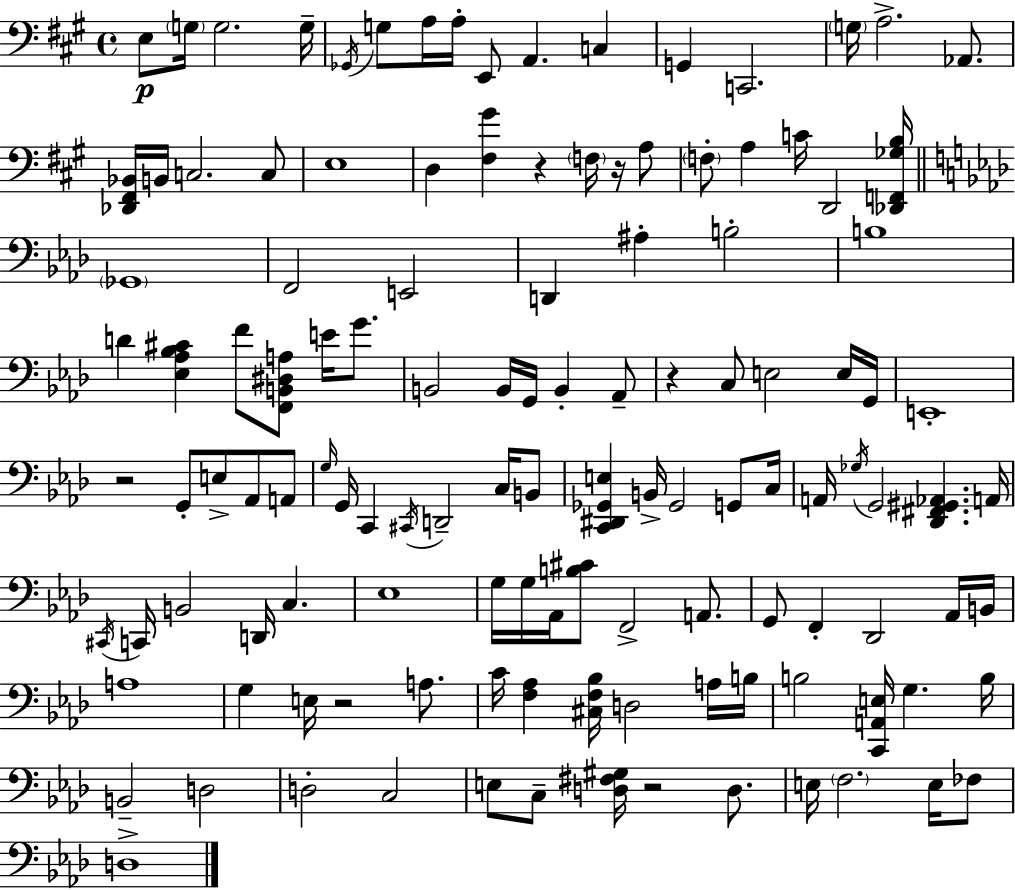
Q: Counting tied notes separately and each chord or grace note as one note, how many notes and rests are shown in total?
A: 124